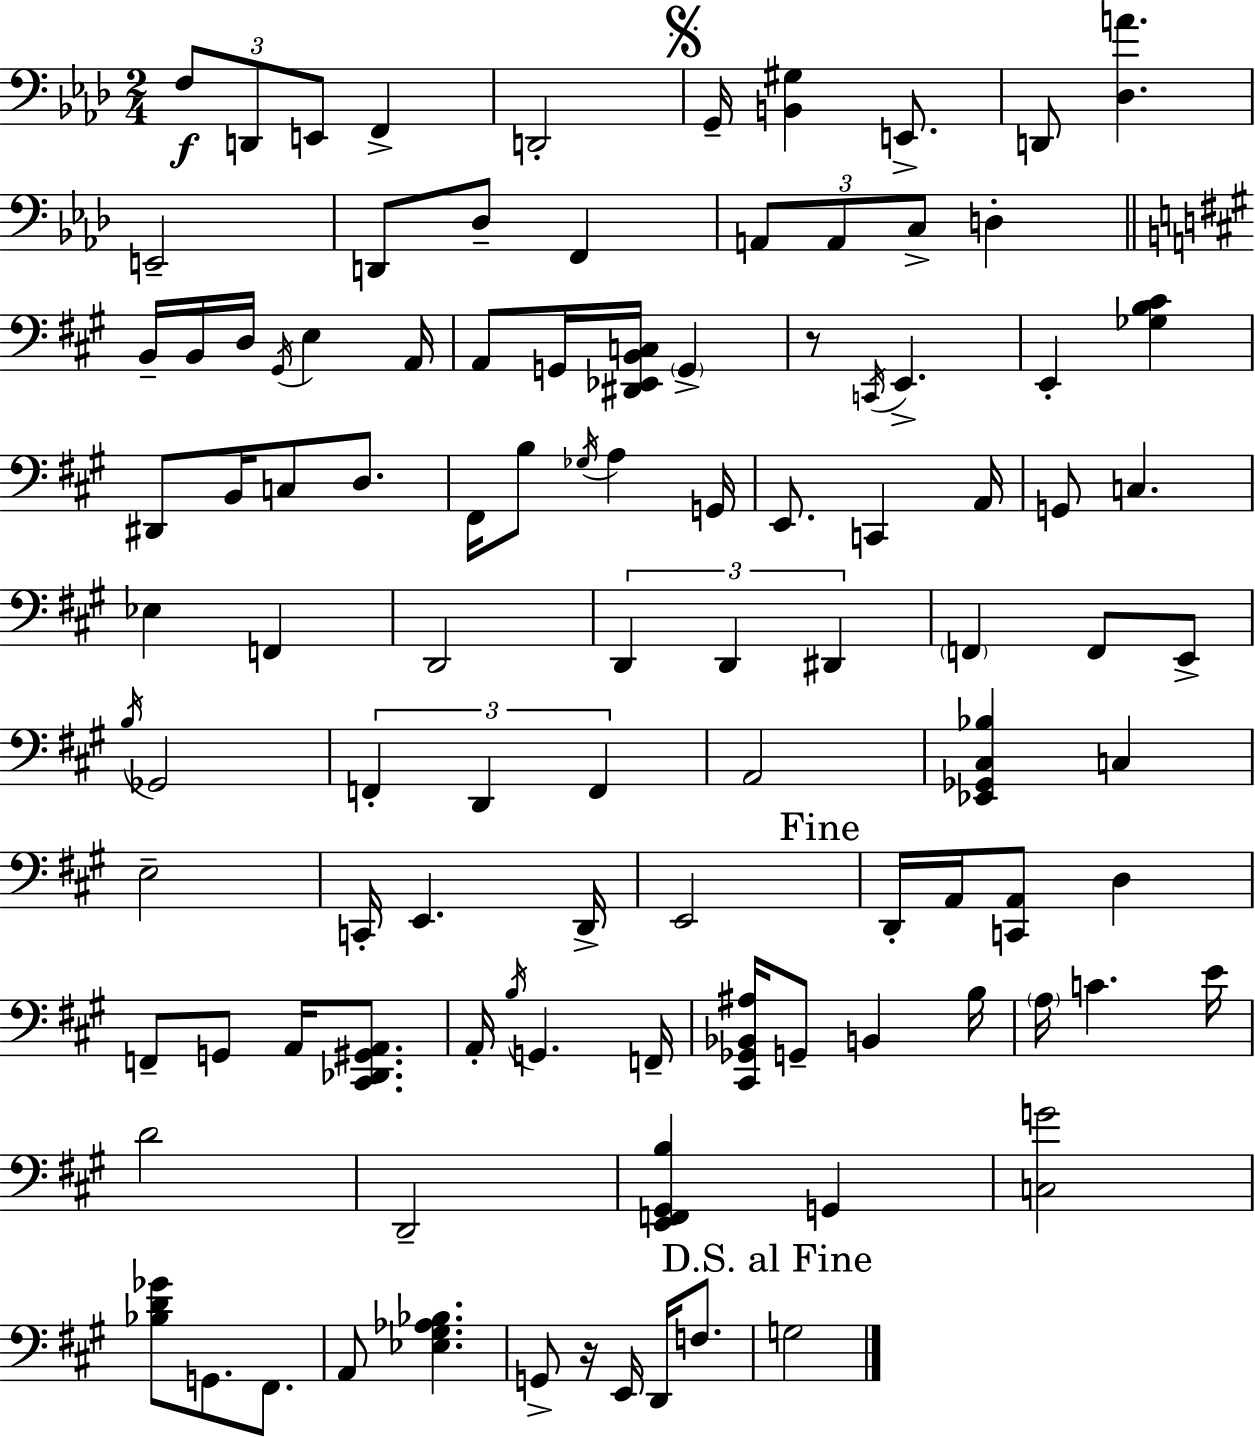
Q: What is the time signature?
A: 2/4